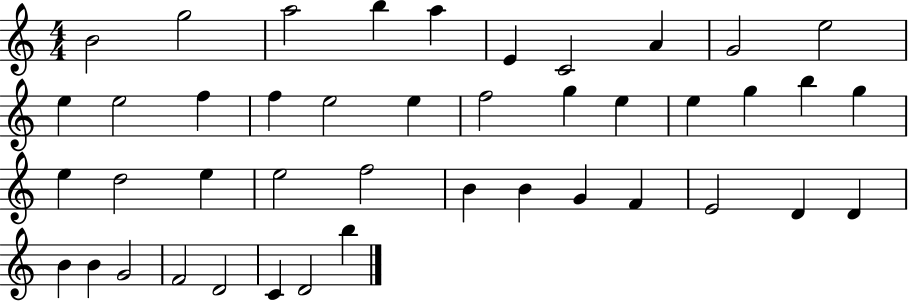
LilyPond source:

{
  \clef treble
  \numericTimeSignature
  \time 4/4
  \key c \major
  b'2 g''2 | a''2 b''4 a''4 | e'4 c'2 a'4 | g'2 e''2 | \break e''4 e''2 f''4 | f''4 e''2 e''4 | f''2 g''4 e''4 | e''4 g''4 b''4 g''4 | \break e''4 d''2 e''4 | e''2 f''2 | b'4 b'4 g'4 f'4 | e'2 d'4 d'4 | \break b'4 b'4 g'2 | f'2 d'2 | c'4 d'2 b''4 | \bar "|."
}